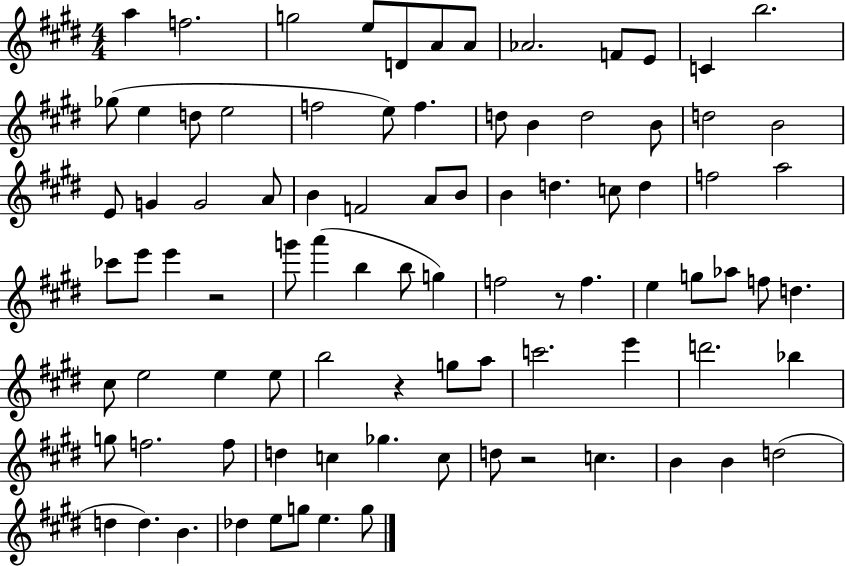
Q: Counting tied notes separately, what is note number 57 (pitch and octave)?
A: E5